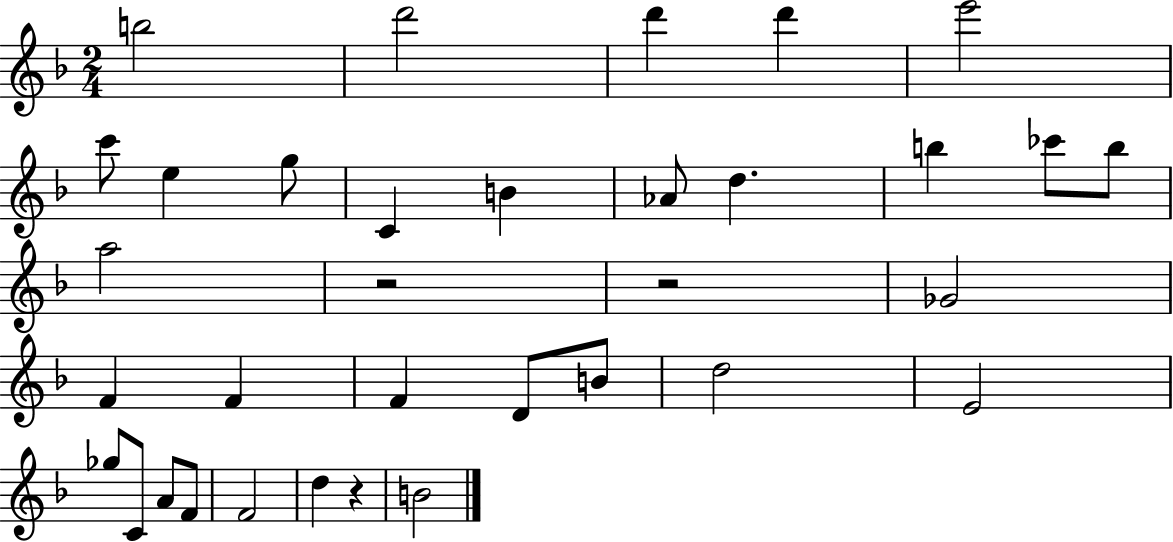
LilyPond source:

{
  \clef treble
  \numericTimeSignature
  \time 2/4
  \key f \major
  b''2 | d'''2 | d'''4 d'''4 | e'''2 | \break c'''8 e''4 g''8 | c'4 b'4 | aes'8 d''4. | b''4 ces'''8 b''8 | \break a''2 | r2 | r2 | ges'2 | \break f'4 f'4 | f'4 d'8 b'8 | d''2 | e'2 | \break ges''8 c'8 a'8 f'8 | f'2 | d''4 r4 | b'2 | \break \bar "|."
}